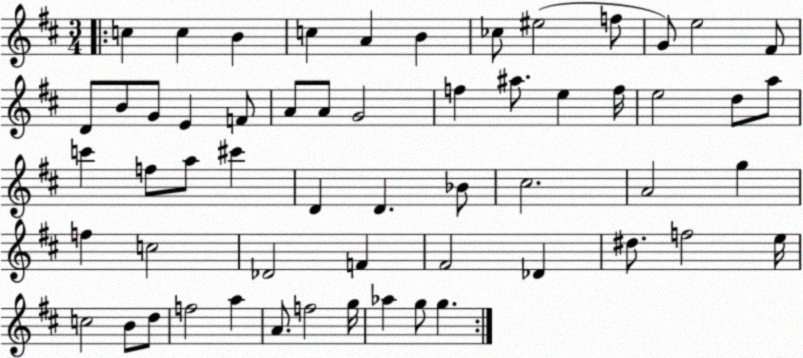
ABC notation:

X:1
T:
M:3/4
L:1/8
K:D
|: =c2 =c2 B2 | =c2 A2 B2 | _c (^e4 =f | G) e4 F |
D B G E2 =F | A A G4 | =f2 ^a3/2 e2 =f/2 | e4 d a |
=c'2 =f a ^c'2 | D2 D3 _B | c6 | A4 g2 |
=f2 =c4 | _D4 =F2 | F4 _D2 | ^d3/2 =f4 e/2 |
=c4 B d | =f4 a2 | A3/2 =f4 g/2 | _a2 g g3 :|